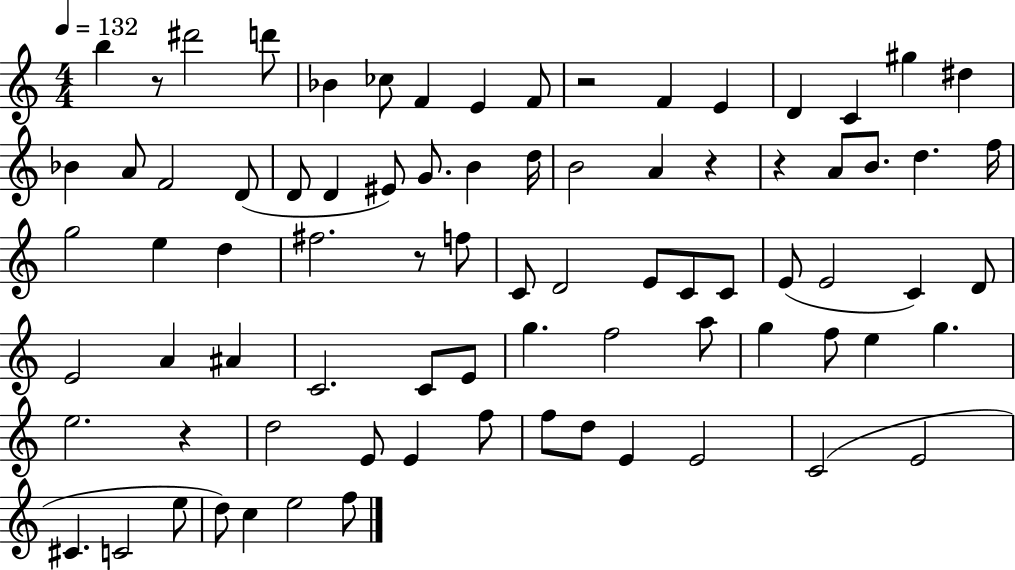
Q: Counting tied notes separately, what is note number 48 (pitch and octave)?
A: C4